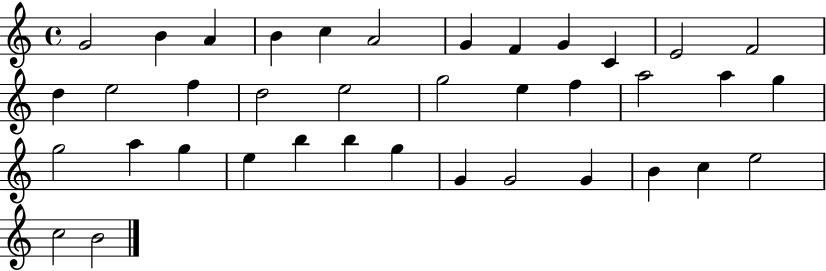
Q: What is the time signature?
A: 4/4